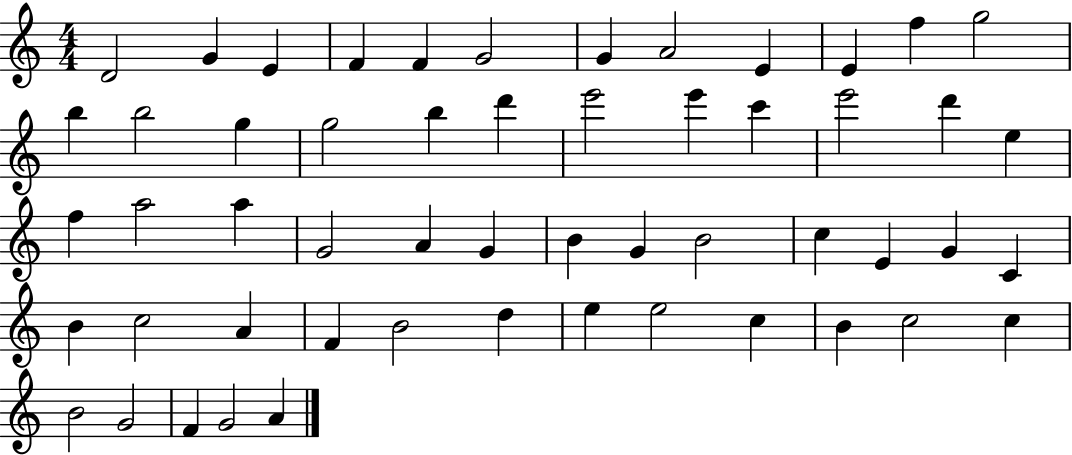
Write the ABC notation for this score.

X:1
T:
M:4/4
L:1/8
K:C
D4 G2 E2 | F2 F2 G4 | G2 A4 E2 | E2 f2 g4 |
b2 b4 g2 | g4 b2 d'2 | e'4 e'2 c'2 | e'4 d'2 e2 |
f2 a4 a2 | G4 A2 G2 | B2 G2 B4 | c2 E2 G2 C2 |
B2 c4 A2 | F2 B4 d2 | e2 e4 c2 | B2 c4 c2 |
B4 G4 | F2 G4 A2 |]